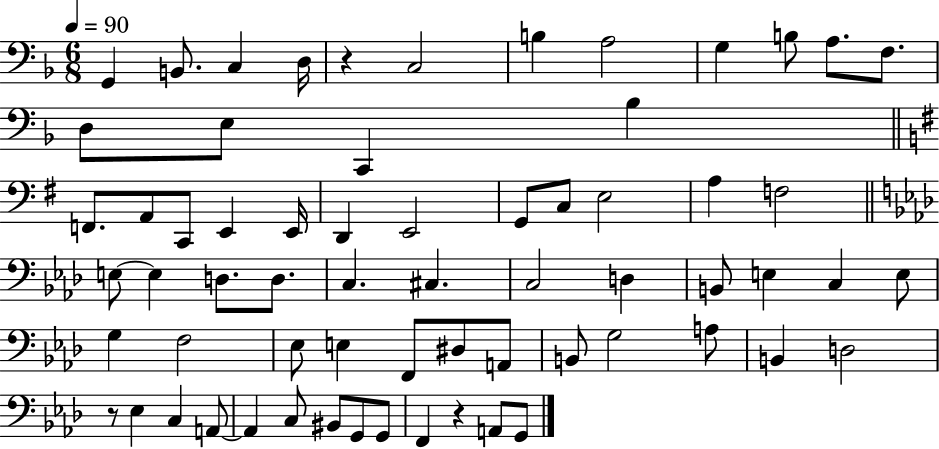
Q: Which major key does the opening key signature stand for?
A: F major